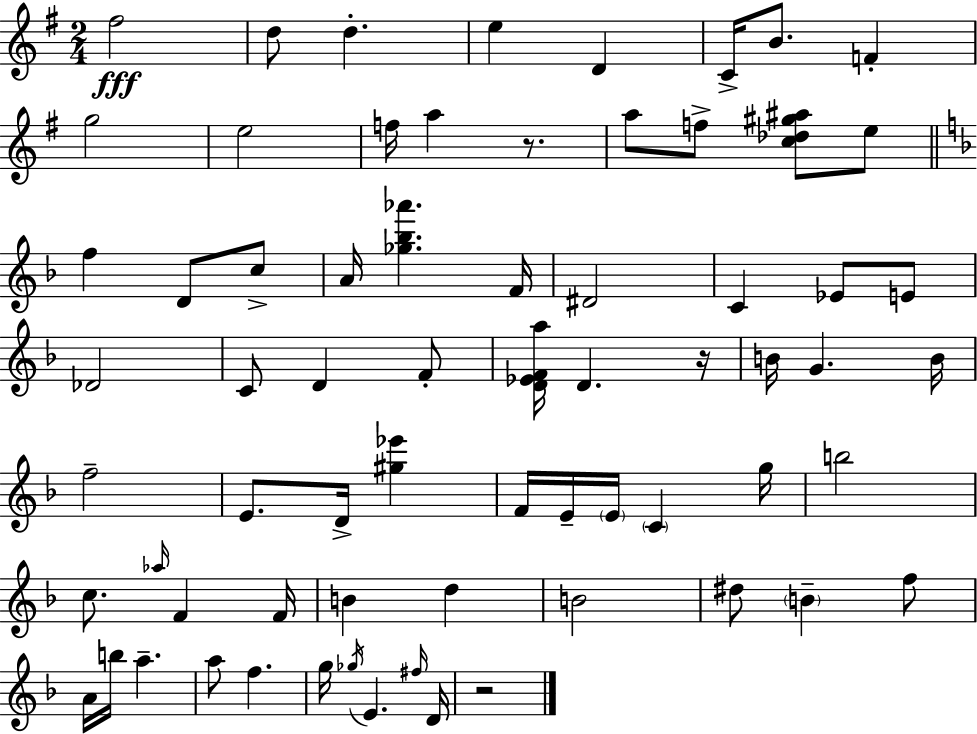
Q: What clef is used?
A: treble